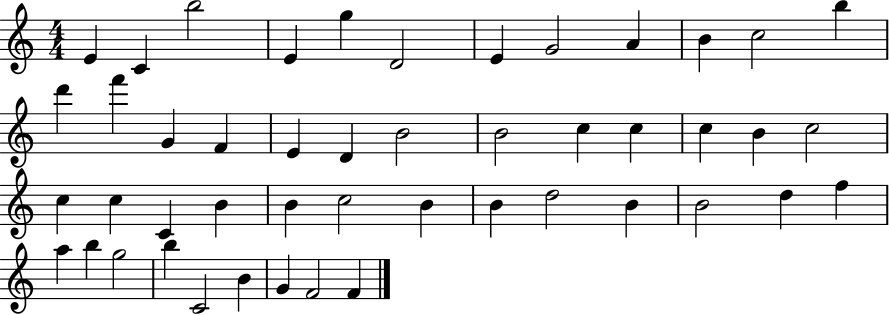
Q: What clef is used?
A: treble